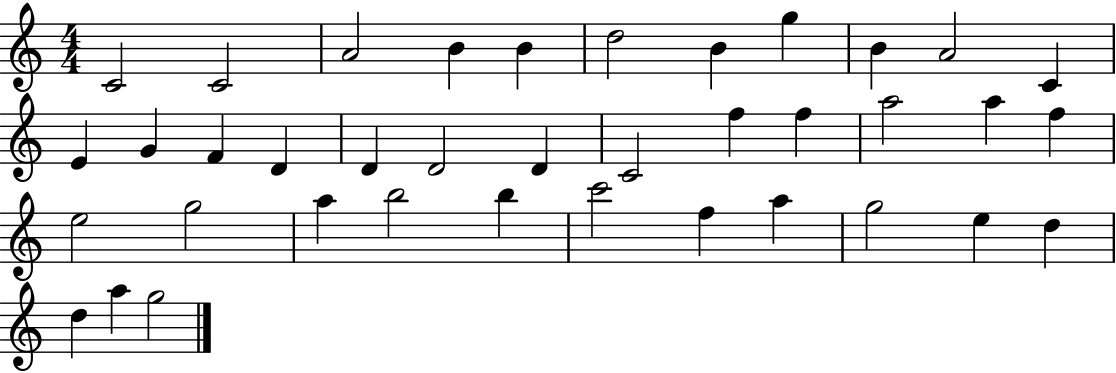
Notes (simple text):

C4/h C4/h A4/h B4/q B4/q D5/h B4/q G5/q B4/q A4/h C4/q E4/q G4/q F4/q D4/q D4/q D4/h D4/q C4/h F5/q F5/q A5/h A5/q F5/q E5/h G5/h A5/q B5/h B5/q C6/h F5/q A5/q G5/h E5/q D5/q D5/q A5/q G5/h